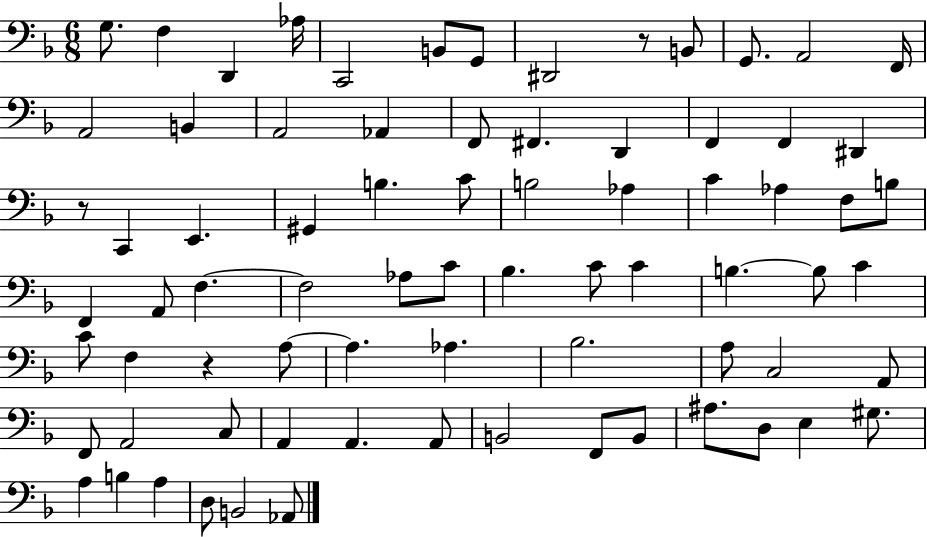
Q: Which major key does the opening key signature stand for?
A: F major